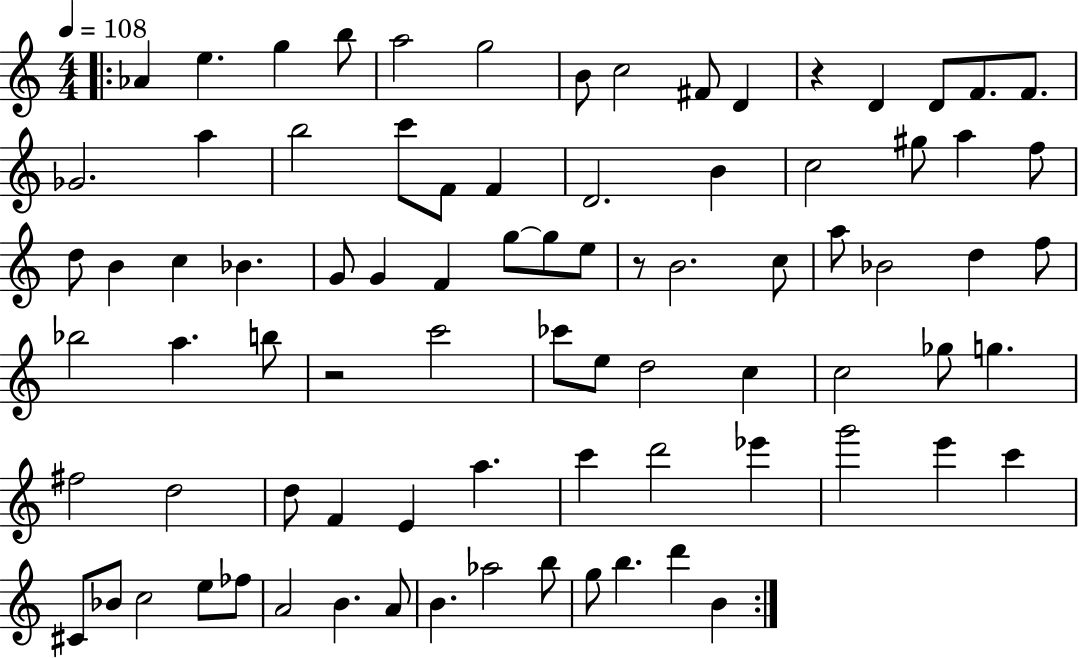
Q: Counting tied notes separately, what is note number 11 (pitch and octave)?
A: D4